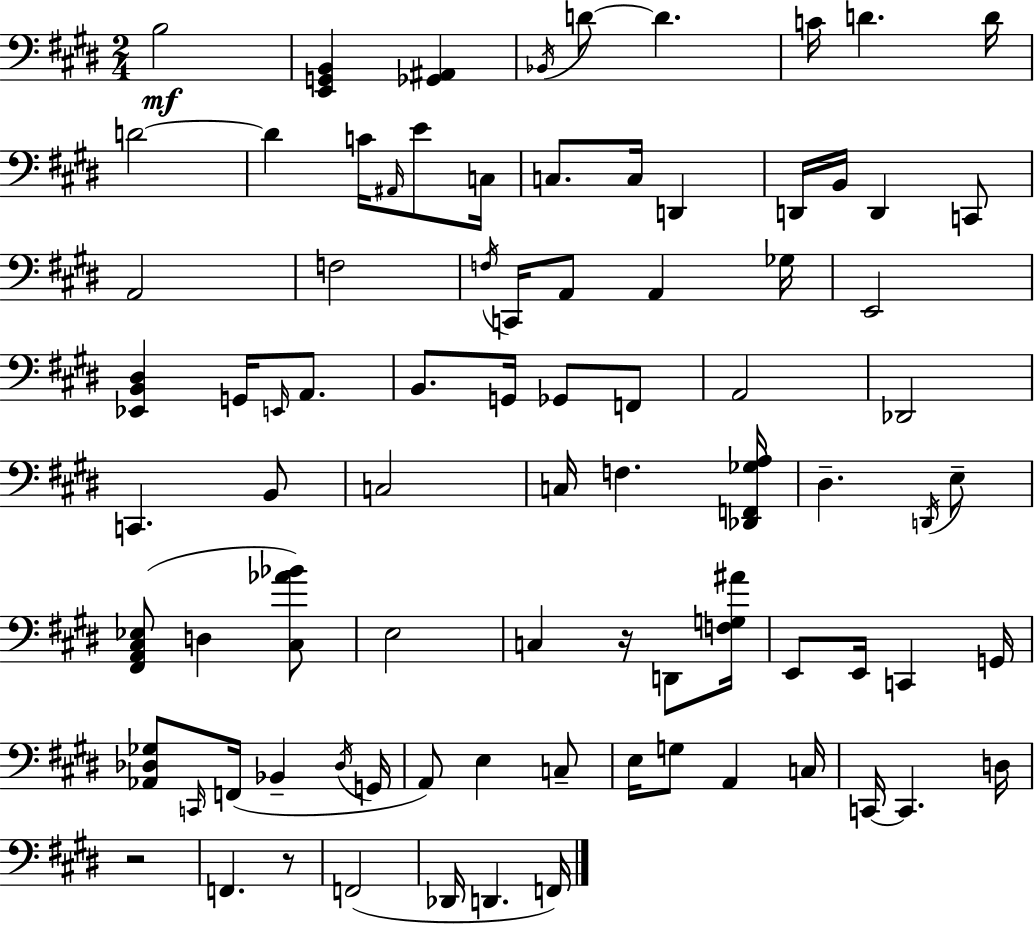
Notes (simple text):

B3/h [E2,G2,B2]/q [Gb2,A#2]/q {Bb2/s} D4/e D4/q. C4/s D4/q. D4/s D4/h D4/q C4/s {A#2/s} E4/e C3/s C3/e. C3/s D2/q D2/s B2/s D2/q C2/e A2/h F3/h {F3/s} C2/s A2/e A2/q Gb3/s E2/h [Eb2,B2,D#3]/q G2/s {E2/s} A2/e. B2/e. G2/s Gb2/e F2/e A2/h Db2/h C2/q. B2/e C3/h C3/s F3/q. [Db2,F2,Gb3,A3]/s D#3/q. {D2/s} E3/e [F#2,A2,C#3,Eb3]/e D3/q [C#3,Ab4,Bb4]/e E3/h C3/q R/s D2/e [F3,G3,A#4]/s E2/e E2/s C2/q G2/s [Ab2,Db3,Gb3]/e {C2/s} F2/s Bb2/q {Db3/s} G2/s A2/e E3/q C3/e E3/s G3/e A2/q C3/s C2/s C2/q. D3/s R/h F2/q. R/e F2/h Db2/s D2/q. F2/s